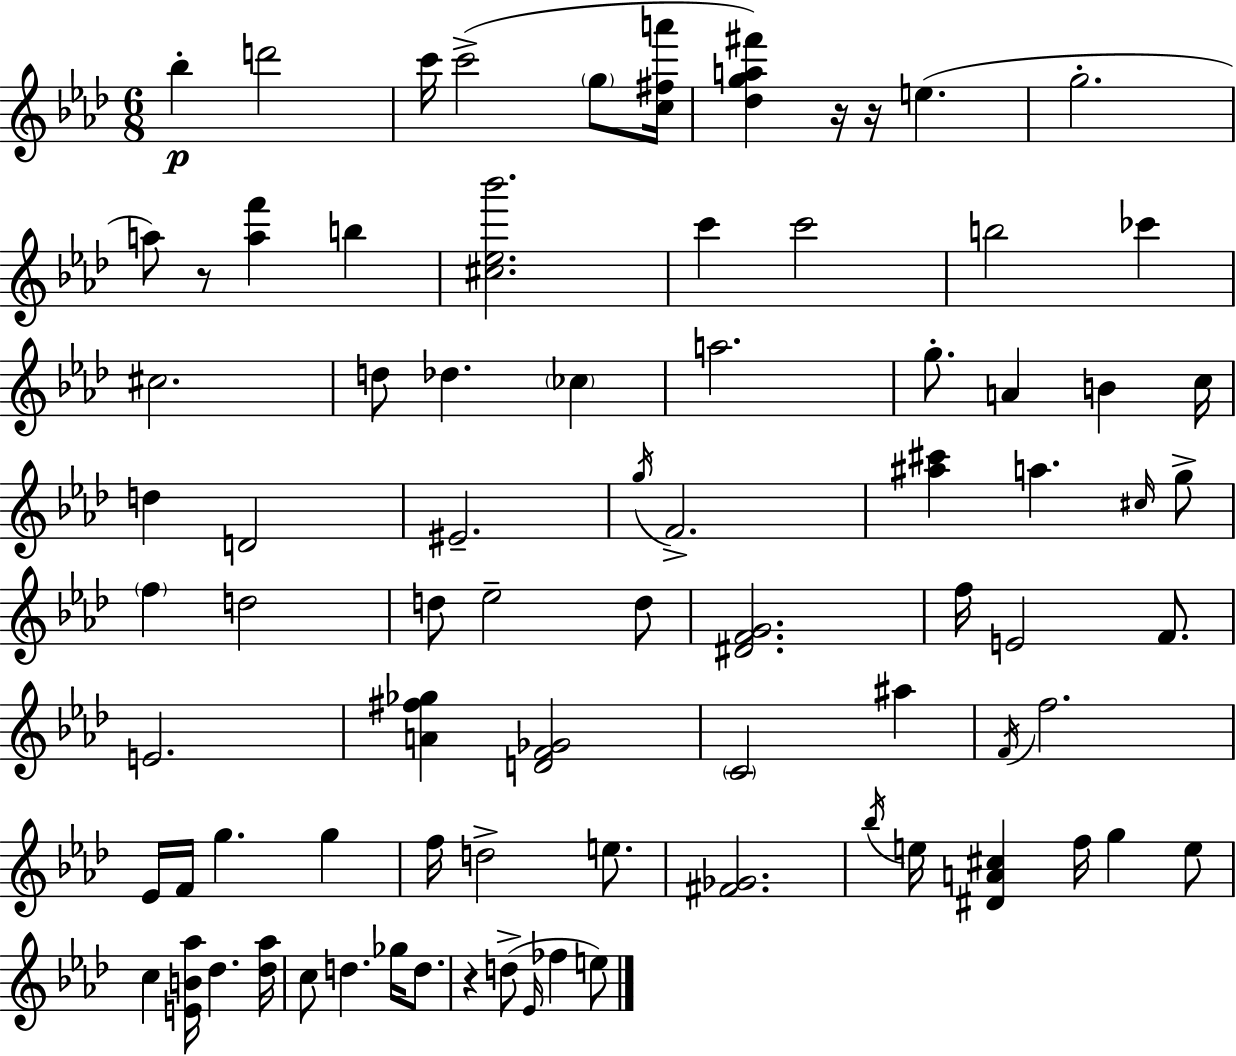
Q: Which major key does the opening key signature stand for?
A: Ab major